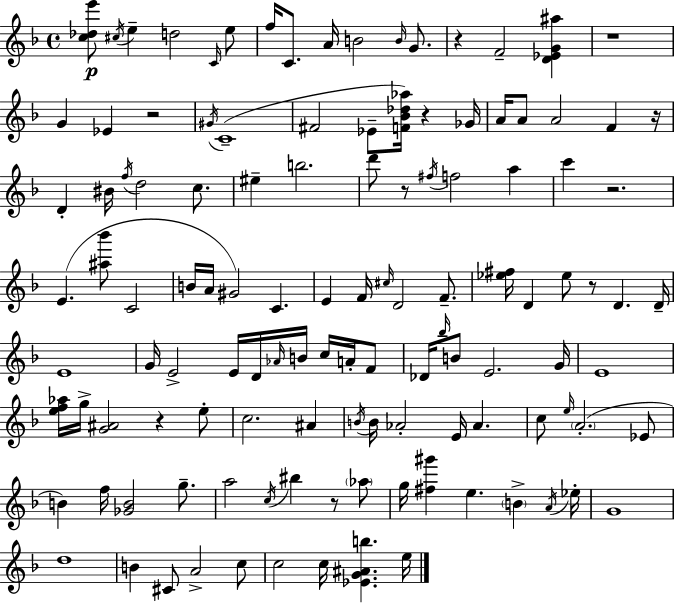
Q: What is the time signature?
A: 4/4